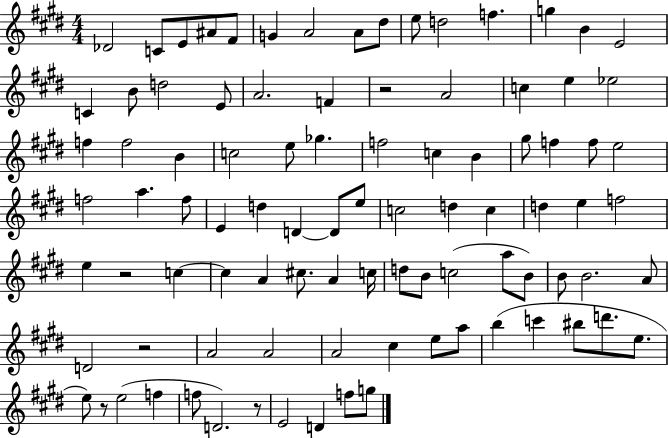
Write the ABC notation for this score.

X:1
T:
M:4/4
L:1/8
K:E
_D4 =C E ^A F | =G2 A4 A d | e =d4 =f3 | =g2 B2 E4 |
=C2 B =d4 E | A6 =F2 | z4 A4 | =c2 e2 _e4 |
=f2 =f4 B2 | =c4 e _g3 | =f4 =c2 B2 | g =f2 =f e4 |
=f4 a3 =f | E2 =d2 =D2- =D e | =c4 =d2 =c2 | =d2 e2 =f4 |
e2 z4 =c2- | =c2 A2 ^c3/2 A2 =c/2 | =d B (=c4 a B) | B B6 A |
=D4 z4 | A4 A4 | A4 c2 e a | (b2 =c'2 ^b =d'3/2 e3/2 |
e) z (e4 =f2 | =f =D6) z | E4 =D2 =f =g |]